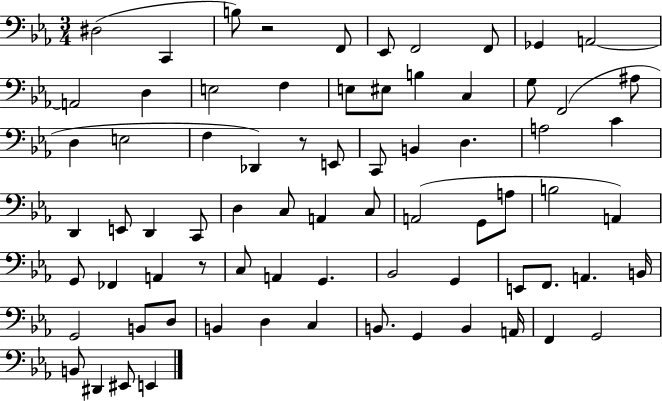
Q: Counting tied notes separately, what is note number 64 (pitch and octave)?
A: B2